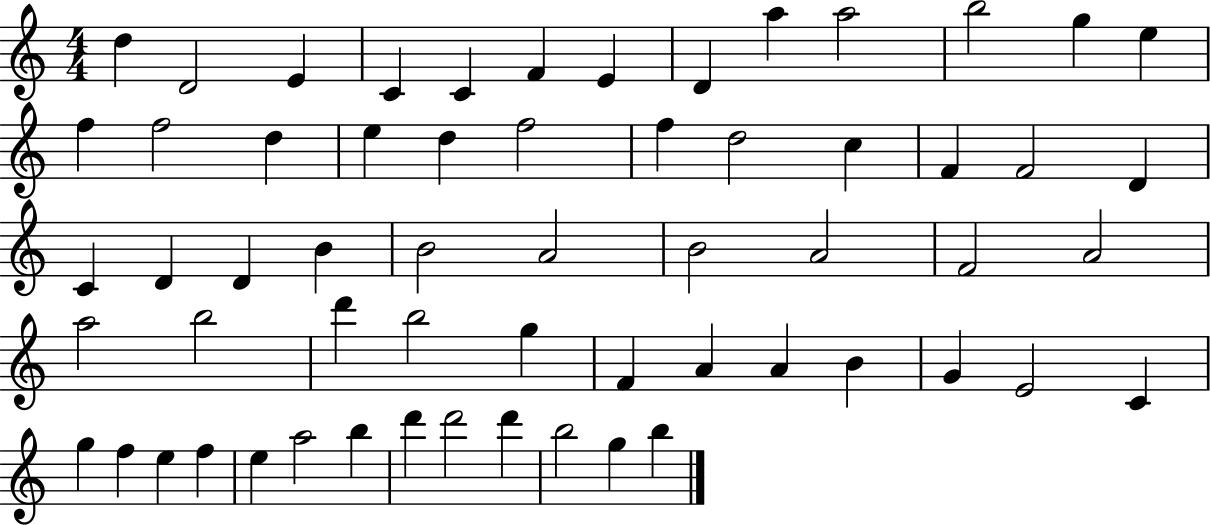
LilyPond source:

{
  \clef treble
  \numericTimeSignature
  \time 4/4
  \key c \major
  d''4 d'2 e'4 | c'4 c'4 f'4 e'4 | d'4 a''4 a''2 | b''2 g''4 e''4 | \break f''4 f''2 d''4 | e''4 d''4 f''2 | f''4 d''2 c''4 | f'4 f'2 d'4 | \break c'4 d'4 d'4 b'4 | b'2 a'2 | b'2 a'2 | f'2 a'2 | \break a''2 b''2 | d'''4 b''2 g''4 | f'4 a'4 a'4 b'4 | g'4 e'2 c'4 | \break g''4 f''4 e''4 f''4 | e''4 a''2 b''4 | d'''4 d'''2 d'''4 | b''2 g''4 b''4 | \break \bar "|."
}